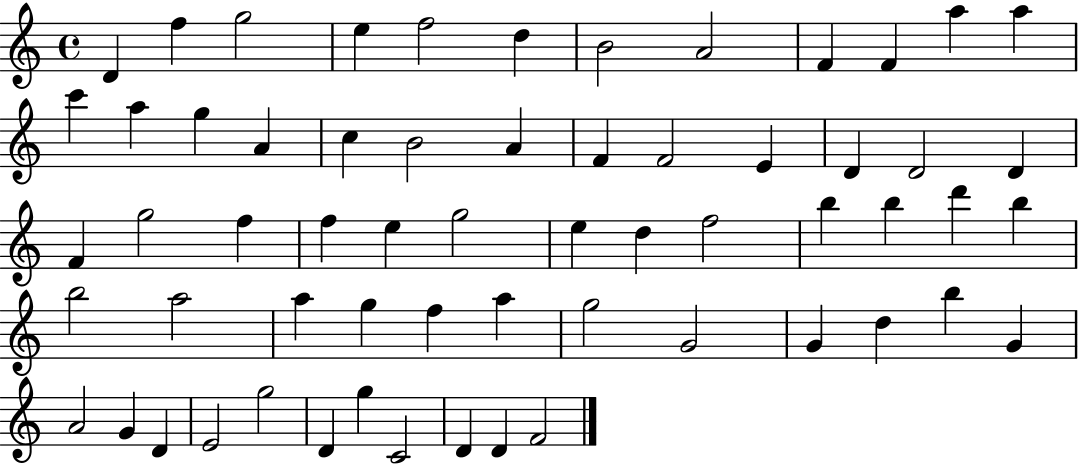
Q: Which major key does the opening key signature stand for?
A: C major